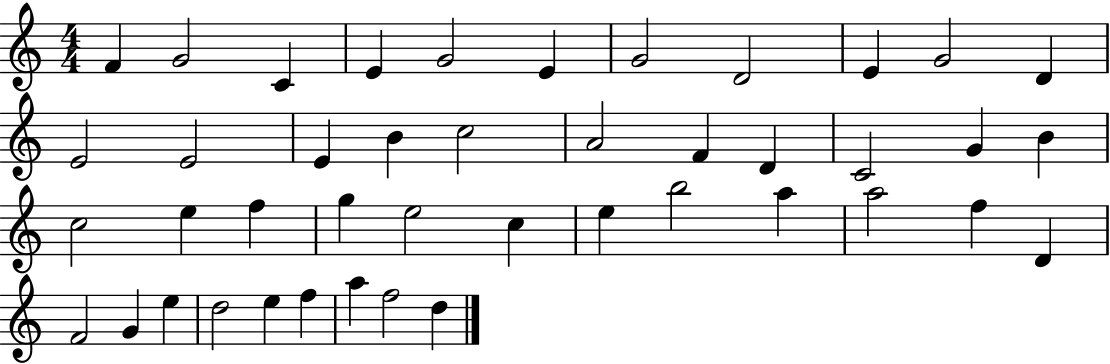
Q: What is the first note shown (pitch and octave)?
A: F4